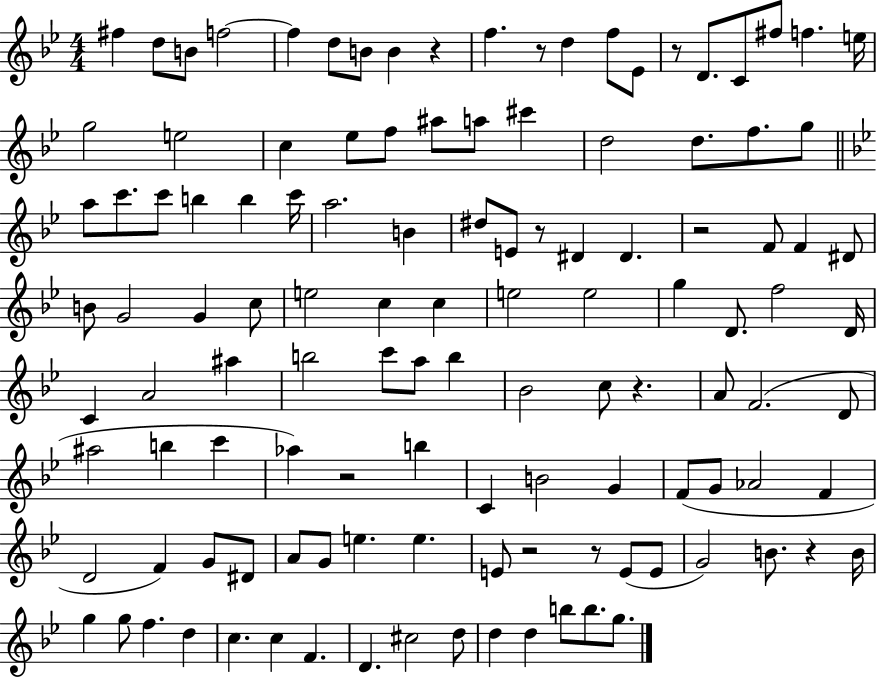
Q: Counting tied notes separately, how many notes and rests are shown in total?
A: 120